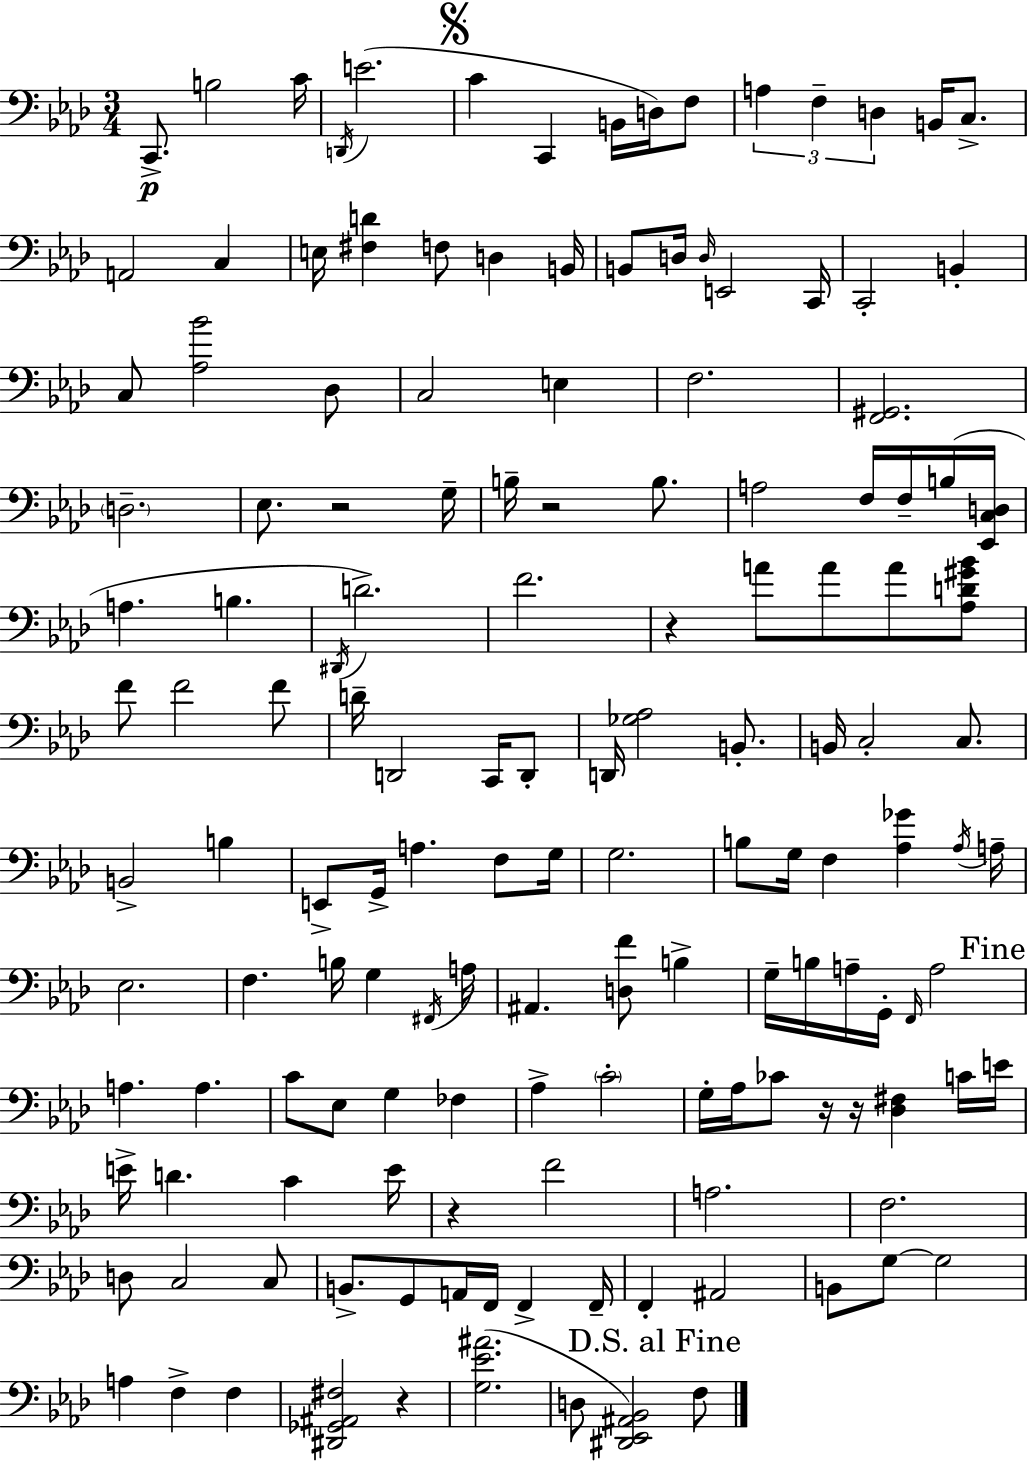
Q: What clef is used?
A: bass